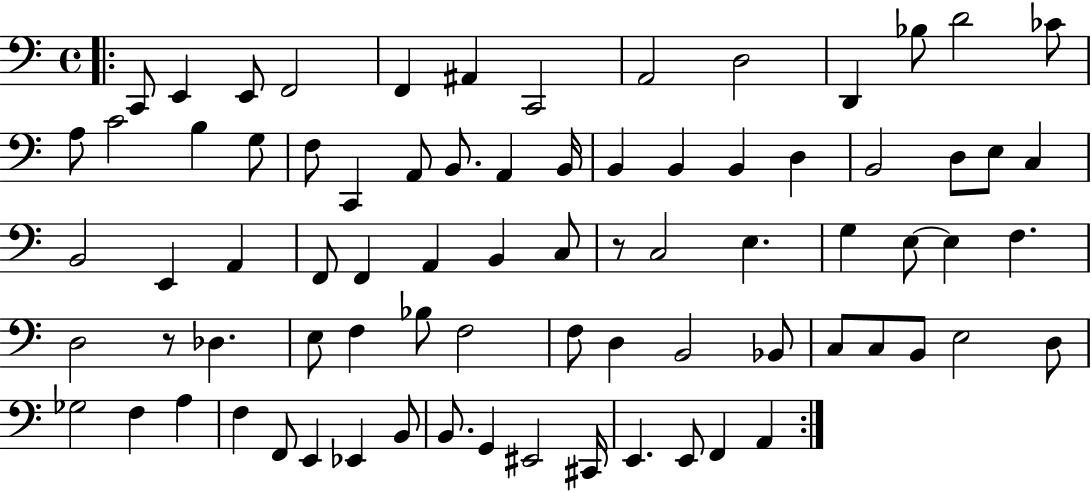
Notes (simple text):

C2/e E2/q E2/e F2/h F2/q A#2/q C2/h A2/h D3/h D2/q Bb3/e D4/h Cb4/e A3/e C4/h B3/q G3/e F3/e C2/q A2/e B2/e. A2/q B2/s B2/q B2/q B2/q D3/q B2/h D3/e E3/e C3/q B2/h E2/q A2/q F2/e F2/q A2/q B2/q C3/e R/e C3/h E3/q. G3/q E3/e E3/q F3/q. D3/h R/e Db3/q. E3/e F3/q Bb3/e F3/h F3/e D3/q B2/h Bb2/e C3/e C3/e B2/e E3/h D3/e Gb3/h F3/q A3/q F3/q F2/e E2/q Eb2/q B2/e B2/e. G2/q E#2/h C#2/s E2/q. E2/e F2/q A2/q